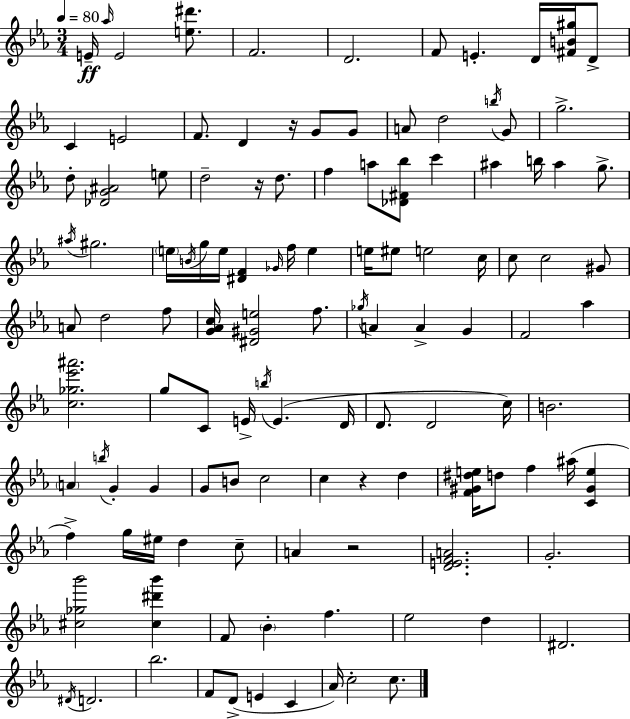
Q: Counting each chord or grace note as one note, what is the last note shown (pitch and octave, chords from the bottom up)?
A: C5